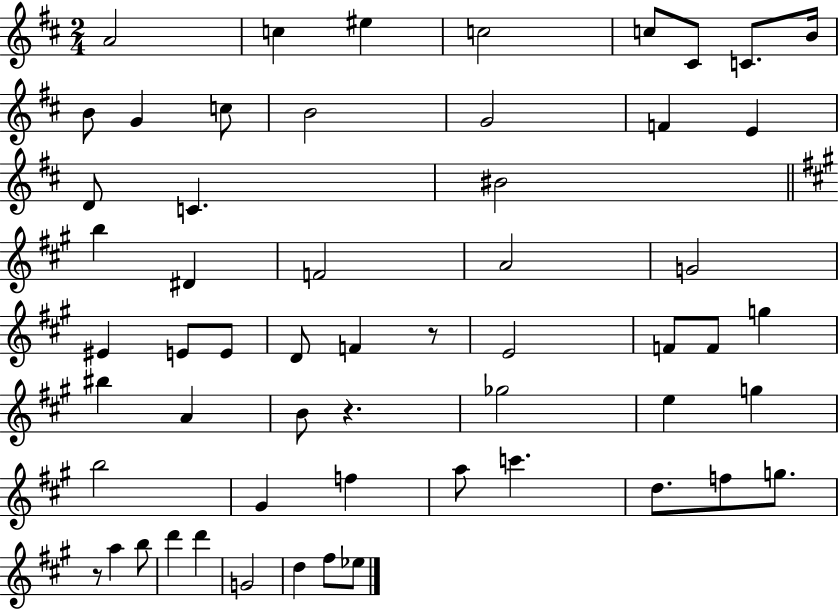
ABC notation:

X:1
T:
M:2/4
L:1/8
K:D
A4 | =c2 ^e2 | =c4 | =c ^C =C3/2 B/2 |
B G2 =c | B4 | G4 | =F2 E2 |
D =C3 | ^B4 ||
K:A
b2 ^D2 | =F4 | A4 | =G4 |
^E2 =E =E | D =F2 z | E4 | =F =F =g2 |
^b2 A2 | B z3 | _g4 | e2 =g2 |
b4 | G2 =f2 | a =c'3 | d3/2 =f =g3/2 |
z a2 b | d'2 d'2 | =G4 | d2 f _e |]